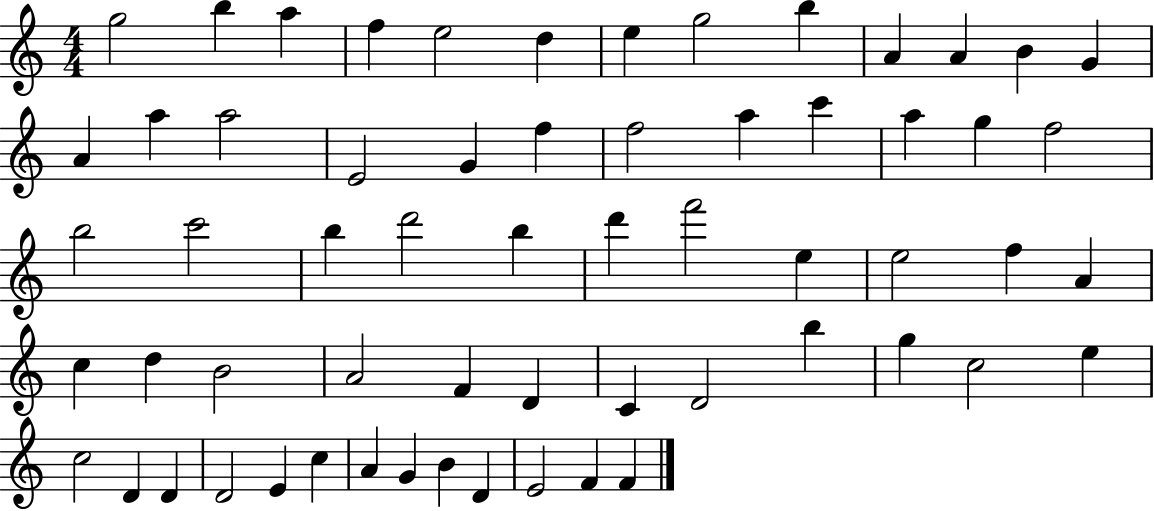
{
  \clef treble
  \numericTimeSignature
  \time 4/4
  \key c \major
  g''2 b''4 a''4 | f''4 e''2 d''4 | e''4 g''2 b''4 | a'4 a'4 b'4 g'4 | \break a'4 a''4 a''2 | e'2 g'4 f''4 | f''2 a''4 c'''4 | a''4 g''4 f''2 | \break b''2 c'''2 | b''4 d'''2 b''4 | d'''4 f'''2 e''4 | e''2 f''4 a'4 | \break c''4 d''4 b'2 | a'2 f'4 d'4 | c'4 d'2 b''4 | g''4 c''2 e''4 | \break c''2 d'4 d'4 | d'2 e'4 c''4 | a'4 g'4 b'4 d'4 | e'2 f'4 f'4 | \break \bar "|."
}